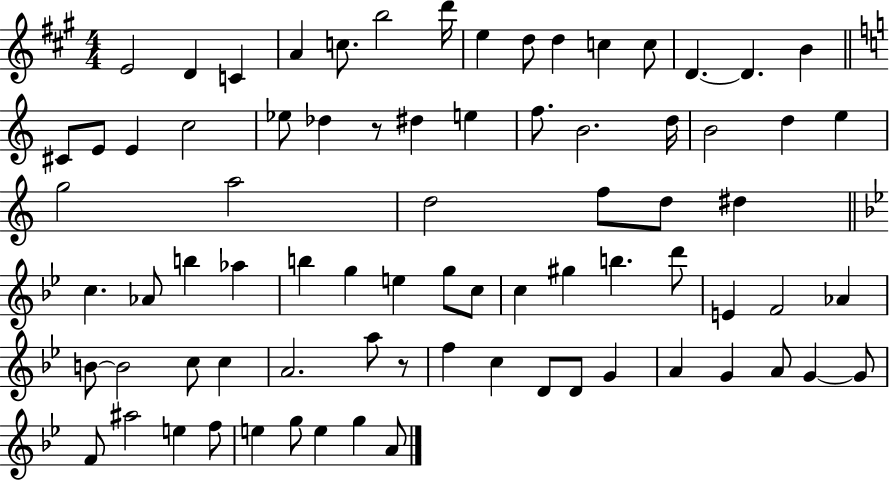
X:1
T:
M:4/4
L:1/8
K:A
E4 D2 =C2 | A2 =c3/2 b4 d'/2 | e2 d d2 =c2 =c | D3- D3 B2 ||
K:C
^C E E2 =c4 | _e _d2 z ^d2 =e2 | f3/2 B6 d/2 | B4 d2 e2 |
g4 a4 | d4 f d ^d2 ||
K:Bb
c3 _A =b2 _a2 | =b2 g2 =e2 g c | c2 ^g2 =b3 d' | =E2 F4 _A2 |
=B- =B4 c c2 | A6 a z | f2 c2 D D G2 | A2 G2 A G2- G |
F ^a4 =e2 f | =e2 g =e2 g2 A |]